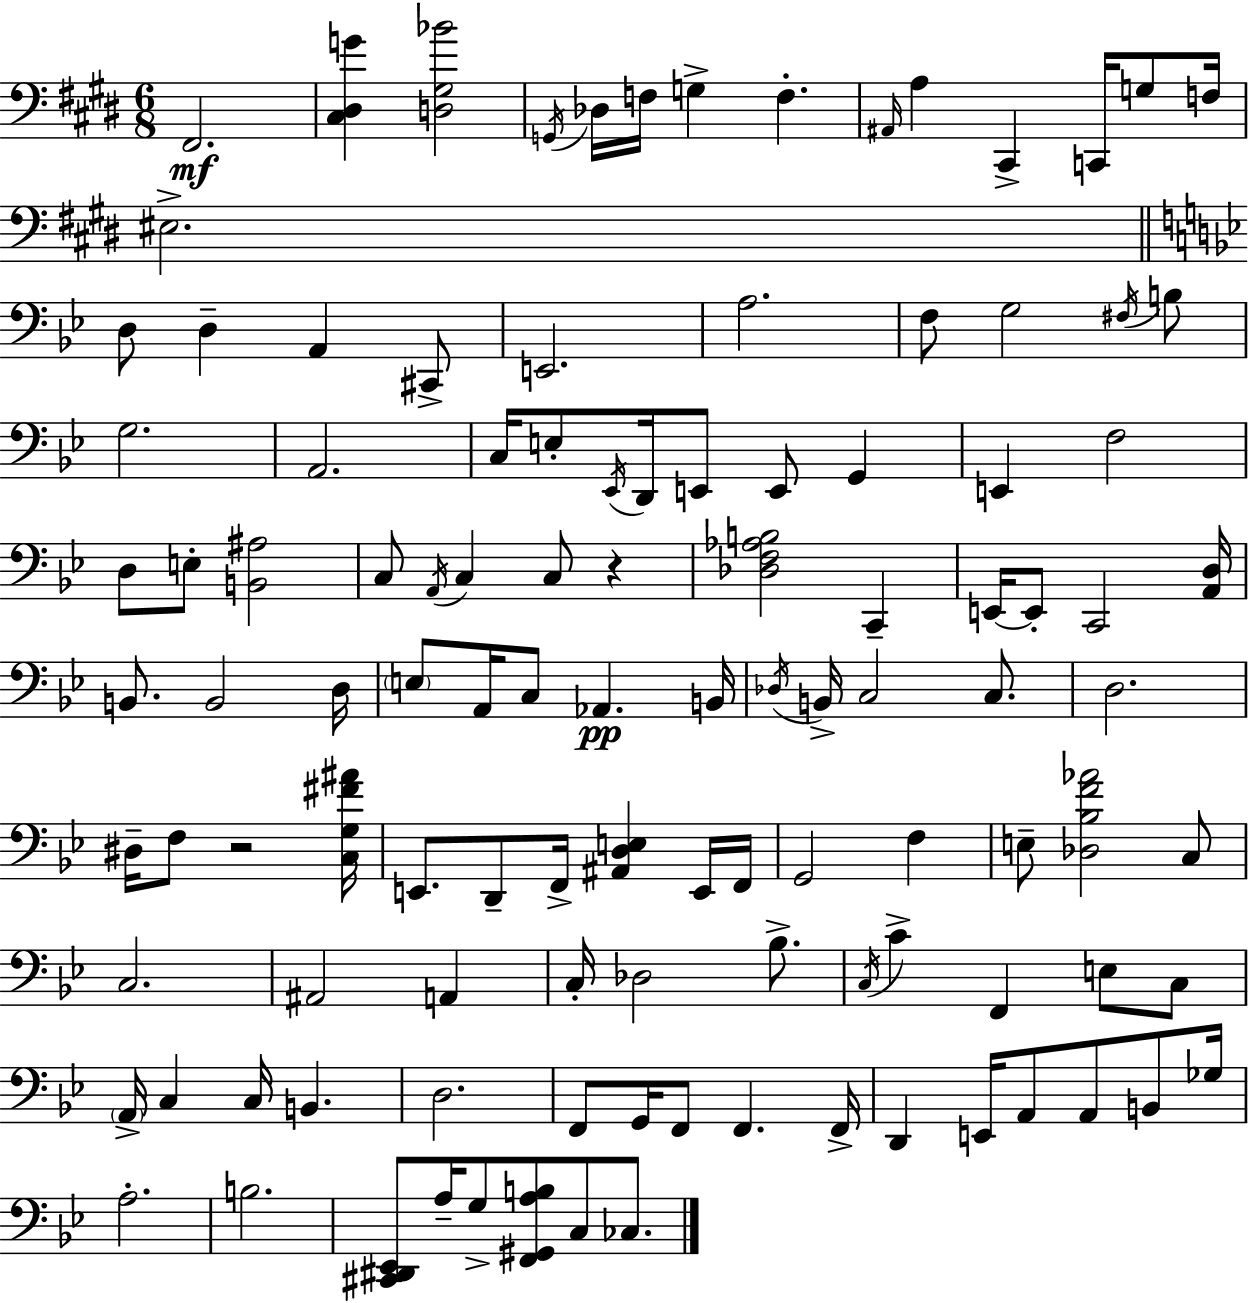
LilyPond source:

{
  \clef bass
  \numericTimeSignature
  \time 6/8
  \key e \major
  fis,2.\mf | <cis dis g'>4 <d gis bes'>2 | \acciaccatura { g,16 } des16 f16 g4-> f4.-. | \grace { ais,16 } a4 cis,4-> c,16 g8 f16 | \break eis2.-> | \bar "||" \break \key bes \major d8 d4-- a,4 cis,8-> | e,2. | a2. | f8 g2 \acciaccatura { fis16 } b8 | \break g2. | a,2. | c16 e8-. \acciaccatura { ees,16 } d,16 e,8 e,8 g,4 | e,4 f2 | \break d8 e8-. <b, ais>2 | c8 \acciaccatura { a,16 } c4 c8 r4 | <des f aes b>2 c,4-- | e,16~ e,8-. c,2 <a, d>16 | \break b,8. b,2 d16 | \parenthesize e8 a,16 c8 aes,4.\pp b,16 | \acciaccatura { des16 } b,16-> c2 c8. | d2. | \break dis16-- f8 r2 <c g fis' ais'>16 | e,8. d,8-- f,16-> <ais, d e>4 e,16 f,16 | g,2 f4 | e8-- <des bes f' aes'>2 c8 | \break c2. | ais,2 a,4 | c16-. des2 bes8.-> | \acciaccatura { c16 } c'4-> f,4 e8 c8 | \break \parenthesize a,16-> c4 c16 b,4. | d2. | f,8 g,16 f,8 f,4. f,16-> | d,4 e,16 a,8 a,8 b,8 ges16 | \break a2.-. | b2. | <cis, dis, ees,>8 a16-- g8-> <f, gis, a b>8 c8 ces8. | \bar "|."
}